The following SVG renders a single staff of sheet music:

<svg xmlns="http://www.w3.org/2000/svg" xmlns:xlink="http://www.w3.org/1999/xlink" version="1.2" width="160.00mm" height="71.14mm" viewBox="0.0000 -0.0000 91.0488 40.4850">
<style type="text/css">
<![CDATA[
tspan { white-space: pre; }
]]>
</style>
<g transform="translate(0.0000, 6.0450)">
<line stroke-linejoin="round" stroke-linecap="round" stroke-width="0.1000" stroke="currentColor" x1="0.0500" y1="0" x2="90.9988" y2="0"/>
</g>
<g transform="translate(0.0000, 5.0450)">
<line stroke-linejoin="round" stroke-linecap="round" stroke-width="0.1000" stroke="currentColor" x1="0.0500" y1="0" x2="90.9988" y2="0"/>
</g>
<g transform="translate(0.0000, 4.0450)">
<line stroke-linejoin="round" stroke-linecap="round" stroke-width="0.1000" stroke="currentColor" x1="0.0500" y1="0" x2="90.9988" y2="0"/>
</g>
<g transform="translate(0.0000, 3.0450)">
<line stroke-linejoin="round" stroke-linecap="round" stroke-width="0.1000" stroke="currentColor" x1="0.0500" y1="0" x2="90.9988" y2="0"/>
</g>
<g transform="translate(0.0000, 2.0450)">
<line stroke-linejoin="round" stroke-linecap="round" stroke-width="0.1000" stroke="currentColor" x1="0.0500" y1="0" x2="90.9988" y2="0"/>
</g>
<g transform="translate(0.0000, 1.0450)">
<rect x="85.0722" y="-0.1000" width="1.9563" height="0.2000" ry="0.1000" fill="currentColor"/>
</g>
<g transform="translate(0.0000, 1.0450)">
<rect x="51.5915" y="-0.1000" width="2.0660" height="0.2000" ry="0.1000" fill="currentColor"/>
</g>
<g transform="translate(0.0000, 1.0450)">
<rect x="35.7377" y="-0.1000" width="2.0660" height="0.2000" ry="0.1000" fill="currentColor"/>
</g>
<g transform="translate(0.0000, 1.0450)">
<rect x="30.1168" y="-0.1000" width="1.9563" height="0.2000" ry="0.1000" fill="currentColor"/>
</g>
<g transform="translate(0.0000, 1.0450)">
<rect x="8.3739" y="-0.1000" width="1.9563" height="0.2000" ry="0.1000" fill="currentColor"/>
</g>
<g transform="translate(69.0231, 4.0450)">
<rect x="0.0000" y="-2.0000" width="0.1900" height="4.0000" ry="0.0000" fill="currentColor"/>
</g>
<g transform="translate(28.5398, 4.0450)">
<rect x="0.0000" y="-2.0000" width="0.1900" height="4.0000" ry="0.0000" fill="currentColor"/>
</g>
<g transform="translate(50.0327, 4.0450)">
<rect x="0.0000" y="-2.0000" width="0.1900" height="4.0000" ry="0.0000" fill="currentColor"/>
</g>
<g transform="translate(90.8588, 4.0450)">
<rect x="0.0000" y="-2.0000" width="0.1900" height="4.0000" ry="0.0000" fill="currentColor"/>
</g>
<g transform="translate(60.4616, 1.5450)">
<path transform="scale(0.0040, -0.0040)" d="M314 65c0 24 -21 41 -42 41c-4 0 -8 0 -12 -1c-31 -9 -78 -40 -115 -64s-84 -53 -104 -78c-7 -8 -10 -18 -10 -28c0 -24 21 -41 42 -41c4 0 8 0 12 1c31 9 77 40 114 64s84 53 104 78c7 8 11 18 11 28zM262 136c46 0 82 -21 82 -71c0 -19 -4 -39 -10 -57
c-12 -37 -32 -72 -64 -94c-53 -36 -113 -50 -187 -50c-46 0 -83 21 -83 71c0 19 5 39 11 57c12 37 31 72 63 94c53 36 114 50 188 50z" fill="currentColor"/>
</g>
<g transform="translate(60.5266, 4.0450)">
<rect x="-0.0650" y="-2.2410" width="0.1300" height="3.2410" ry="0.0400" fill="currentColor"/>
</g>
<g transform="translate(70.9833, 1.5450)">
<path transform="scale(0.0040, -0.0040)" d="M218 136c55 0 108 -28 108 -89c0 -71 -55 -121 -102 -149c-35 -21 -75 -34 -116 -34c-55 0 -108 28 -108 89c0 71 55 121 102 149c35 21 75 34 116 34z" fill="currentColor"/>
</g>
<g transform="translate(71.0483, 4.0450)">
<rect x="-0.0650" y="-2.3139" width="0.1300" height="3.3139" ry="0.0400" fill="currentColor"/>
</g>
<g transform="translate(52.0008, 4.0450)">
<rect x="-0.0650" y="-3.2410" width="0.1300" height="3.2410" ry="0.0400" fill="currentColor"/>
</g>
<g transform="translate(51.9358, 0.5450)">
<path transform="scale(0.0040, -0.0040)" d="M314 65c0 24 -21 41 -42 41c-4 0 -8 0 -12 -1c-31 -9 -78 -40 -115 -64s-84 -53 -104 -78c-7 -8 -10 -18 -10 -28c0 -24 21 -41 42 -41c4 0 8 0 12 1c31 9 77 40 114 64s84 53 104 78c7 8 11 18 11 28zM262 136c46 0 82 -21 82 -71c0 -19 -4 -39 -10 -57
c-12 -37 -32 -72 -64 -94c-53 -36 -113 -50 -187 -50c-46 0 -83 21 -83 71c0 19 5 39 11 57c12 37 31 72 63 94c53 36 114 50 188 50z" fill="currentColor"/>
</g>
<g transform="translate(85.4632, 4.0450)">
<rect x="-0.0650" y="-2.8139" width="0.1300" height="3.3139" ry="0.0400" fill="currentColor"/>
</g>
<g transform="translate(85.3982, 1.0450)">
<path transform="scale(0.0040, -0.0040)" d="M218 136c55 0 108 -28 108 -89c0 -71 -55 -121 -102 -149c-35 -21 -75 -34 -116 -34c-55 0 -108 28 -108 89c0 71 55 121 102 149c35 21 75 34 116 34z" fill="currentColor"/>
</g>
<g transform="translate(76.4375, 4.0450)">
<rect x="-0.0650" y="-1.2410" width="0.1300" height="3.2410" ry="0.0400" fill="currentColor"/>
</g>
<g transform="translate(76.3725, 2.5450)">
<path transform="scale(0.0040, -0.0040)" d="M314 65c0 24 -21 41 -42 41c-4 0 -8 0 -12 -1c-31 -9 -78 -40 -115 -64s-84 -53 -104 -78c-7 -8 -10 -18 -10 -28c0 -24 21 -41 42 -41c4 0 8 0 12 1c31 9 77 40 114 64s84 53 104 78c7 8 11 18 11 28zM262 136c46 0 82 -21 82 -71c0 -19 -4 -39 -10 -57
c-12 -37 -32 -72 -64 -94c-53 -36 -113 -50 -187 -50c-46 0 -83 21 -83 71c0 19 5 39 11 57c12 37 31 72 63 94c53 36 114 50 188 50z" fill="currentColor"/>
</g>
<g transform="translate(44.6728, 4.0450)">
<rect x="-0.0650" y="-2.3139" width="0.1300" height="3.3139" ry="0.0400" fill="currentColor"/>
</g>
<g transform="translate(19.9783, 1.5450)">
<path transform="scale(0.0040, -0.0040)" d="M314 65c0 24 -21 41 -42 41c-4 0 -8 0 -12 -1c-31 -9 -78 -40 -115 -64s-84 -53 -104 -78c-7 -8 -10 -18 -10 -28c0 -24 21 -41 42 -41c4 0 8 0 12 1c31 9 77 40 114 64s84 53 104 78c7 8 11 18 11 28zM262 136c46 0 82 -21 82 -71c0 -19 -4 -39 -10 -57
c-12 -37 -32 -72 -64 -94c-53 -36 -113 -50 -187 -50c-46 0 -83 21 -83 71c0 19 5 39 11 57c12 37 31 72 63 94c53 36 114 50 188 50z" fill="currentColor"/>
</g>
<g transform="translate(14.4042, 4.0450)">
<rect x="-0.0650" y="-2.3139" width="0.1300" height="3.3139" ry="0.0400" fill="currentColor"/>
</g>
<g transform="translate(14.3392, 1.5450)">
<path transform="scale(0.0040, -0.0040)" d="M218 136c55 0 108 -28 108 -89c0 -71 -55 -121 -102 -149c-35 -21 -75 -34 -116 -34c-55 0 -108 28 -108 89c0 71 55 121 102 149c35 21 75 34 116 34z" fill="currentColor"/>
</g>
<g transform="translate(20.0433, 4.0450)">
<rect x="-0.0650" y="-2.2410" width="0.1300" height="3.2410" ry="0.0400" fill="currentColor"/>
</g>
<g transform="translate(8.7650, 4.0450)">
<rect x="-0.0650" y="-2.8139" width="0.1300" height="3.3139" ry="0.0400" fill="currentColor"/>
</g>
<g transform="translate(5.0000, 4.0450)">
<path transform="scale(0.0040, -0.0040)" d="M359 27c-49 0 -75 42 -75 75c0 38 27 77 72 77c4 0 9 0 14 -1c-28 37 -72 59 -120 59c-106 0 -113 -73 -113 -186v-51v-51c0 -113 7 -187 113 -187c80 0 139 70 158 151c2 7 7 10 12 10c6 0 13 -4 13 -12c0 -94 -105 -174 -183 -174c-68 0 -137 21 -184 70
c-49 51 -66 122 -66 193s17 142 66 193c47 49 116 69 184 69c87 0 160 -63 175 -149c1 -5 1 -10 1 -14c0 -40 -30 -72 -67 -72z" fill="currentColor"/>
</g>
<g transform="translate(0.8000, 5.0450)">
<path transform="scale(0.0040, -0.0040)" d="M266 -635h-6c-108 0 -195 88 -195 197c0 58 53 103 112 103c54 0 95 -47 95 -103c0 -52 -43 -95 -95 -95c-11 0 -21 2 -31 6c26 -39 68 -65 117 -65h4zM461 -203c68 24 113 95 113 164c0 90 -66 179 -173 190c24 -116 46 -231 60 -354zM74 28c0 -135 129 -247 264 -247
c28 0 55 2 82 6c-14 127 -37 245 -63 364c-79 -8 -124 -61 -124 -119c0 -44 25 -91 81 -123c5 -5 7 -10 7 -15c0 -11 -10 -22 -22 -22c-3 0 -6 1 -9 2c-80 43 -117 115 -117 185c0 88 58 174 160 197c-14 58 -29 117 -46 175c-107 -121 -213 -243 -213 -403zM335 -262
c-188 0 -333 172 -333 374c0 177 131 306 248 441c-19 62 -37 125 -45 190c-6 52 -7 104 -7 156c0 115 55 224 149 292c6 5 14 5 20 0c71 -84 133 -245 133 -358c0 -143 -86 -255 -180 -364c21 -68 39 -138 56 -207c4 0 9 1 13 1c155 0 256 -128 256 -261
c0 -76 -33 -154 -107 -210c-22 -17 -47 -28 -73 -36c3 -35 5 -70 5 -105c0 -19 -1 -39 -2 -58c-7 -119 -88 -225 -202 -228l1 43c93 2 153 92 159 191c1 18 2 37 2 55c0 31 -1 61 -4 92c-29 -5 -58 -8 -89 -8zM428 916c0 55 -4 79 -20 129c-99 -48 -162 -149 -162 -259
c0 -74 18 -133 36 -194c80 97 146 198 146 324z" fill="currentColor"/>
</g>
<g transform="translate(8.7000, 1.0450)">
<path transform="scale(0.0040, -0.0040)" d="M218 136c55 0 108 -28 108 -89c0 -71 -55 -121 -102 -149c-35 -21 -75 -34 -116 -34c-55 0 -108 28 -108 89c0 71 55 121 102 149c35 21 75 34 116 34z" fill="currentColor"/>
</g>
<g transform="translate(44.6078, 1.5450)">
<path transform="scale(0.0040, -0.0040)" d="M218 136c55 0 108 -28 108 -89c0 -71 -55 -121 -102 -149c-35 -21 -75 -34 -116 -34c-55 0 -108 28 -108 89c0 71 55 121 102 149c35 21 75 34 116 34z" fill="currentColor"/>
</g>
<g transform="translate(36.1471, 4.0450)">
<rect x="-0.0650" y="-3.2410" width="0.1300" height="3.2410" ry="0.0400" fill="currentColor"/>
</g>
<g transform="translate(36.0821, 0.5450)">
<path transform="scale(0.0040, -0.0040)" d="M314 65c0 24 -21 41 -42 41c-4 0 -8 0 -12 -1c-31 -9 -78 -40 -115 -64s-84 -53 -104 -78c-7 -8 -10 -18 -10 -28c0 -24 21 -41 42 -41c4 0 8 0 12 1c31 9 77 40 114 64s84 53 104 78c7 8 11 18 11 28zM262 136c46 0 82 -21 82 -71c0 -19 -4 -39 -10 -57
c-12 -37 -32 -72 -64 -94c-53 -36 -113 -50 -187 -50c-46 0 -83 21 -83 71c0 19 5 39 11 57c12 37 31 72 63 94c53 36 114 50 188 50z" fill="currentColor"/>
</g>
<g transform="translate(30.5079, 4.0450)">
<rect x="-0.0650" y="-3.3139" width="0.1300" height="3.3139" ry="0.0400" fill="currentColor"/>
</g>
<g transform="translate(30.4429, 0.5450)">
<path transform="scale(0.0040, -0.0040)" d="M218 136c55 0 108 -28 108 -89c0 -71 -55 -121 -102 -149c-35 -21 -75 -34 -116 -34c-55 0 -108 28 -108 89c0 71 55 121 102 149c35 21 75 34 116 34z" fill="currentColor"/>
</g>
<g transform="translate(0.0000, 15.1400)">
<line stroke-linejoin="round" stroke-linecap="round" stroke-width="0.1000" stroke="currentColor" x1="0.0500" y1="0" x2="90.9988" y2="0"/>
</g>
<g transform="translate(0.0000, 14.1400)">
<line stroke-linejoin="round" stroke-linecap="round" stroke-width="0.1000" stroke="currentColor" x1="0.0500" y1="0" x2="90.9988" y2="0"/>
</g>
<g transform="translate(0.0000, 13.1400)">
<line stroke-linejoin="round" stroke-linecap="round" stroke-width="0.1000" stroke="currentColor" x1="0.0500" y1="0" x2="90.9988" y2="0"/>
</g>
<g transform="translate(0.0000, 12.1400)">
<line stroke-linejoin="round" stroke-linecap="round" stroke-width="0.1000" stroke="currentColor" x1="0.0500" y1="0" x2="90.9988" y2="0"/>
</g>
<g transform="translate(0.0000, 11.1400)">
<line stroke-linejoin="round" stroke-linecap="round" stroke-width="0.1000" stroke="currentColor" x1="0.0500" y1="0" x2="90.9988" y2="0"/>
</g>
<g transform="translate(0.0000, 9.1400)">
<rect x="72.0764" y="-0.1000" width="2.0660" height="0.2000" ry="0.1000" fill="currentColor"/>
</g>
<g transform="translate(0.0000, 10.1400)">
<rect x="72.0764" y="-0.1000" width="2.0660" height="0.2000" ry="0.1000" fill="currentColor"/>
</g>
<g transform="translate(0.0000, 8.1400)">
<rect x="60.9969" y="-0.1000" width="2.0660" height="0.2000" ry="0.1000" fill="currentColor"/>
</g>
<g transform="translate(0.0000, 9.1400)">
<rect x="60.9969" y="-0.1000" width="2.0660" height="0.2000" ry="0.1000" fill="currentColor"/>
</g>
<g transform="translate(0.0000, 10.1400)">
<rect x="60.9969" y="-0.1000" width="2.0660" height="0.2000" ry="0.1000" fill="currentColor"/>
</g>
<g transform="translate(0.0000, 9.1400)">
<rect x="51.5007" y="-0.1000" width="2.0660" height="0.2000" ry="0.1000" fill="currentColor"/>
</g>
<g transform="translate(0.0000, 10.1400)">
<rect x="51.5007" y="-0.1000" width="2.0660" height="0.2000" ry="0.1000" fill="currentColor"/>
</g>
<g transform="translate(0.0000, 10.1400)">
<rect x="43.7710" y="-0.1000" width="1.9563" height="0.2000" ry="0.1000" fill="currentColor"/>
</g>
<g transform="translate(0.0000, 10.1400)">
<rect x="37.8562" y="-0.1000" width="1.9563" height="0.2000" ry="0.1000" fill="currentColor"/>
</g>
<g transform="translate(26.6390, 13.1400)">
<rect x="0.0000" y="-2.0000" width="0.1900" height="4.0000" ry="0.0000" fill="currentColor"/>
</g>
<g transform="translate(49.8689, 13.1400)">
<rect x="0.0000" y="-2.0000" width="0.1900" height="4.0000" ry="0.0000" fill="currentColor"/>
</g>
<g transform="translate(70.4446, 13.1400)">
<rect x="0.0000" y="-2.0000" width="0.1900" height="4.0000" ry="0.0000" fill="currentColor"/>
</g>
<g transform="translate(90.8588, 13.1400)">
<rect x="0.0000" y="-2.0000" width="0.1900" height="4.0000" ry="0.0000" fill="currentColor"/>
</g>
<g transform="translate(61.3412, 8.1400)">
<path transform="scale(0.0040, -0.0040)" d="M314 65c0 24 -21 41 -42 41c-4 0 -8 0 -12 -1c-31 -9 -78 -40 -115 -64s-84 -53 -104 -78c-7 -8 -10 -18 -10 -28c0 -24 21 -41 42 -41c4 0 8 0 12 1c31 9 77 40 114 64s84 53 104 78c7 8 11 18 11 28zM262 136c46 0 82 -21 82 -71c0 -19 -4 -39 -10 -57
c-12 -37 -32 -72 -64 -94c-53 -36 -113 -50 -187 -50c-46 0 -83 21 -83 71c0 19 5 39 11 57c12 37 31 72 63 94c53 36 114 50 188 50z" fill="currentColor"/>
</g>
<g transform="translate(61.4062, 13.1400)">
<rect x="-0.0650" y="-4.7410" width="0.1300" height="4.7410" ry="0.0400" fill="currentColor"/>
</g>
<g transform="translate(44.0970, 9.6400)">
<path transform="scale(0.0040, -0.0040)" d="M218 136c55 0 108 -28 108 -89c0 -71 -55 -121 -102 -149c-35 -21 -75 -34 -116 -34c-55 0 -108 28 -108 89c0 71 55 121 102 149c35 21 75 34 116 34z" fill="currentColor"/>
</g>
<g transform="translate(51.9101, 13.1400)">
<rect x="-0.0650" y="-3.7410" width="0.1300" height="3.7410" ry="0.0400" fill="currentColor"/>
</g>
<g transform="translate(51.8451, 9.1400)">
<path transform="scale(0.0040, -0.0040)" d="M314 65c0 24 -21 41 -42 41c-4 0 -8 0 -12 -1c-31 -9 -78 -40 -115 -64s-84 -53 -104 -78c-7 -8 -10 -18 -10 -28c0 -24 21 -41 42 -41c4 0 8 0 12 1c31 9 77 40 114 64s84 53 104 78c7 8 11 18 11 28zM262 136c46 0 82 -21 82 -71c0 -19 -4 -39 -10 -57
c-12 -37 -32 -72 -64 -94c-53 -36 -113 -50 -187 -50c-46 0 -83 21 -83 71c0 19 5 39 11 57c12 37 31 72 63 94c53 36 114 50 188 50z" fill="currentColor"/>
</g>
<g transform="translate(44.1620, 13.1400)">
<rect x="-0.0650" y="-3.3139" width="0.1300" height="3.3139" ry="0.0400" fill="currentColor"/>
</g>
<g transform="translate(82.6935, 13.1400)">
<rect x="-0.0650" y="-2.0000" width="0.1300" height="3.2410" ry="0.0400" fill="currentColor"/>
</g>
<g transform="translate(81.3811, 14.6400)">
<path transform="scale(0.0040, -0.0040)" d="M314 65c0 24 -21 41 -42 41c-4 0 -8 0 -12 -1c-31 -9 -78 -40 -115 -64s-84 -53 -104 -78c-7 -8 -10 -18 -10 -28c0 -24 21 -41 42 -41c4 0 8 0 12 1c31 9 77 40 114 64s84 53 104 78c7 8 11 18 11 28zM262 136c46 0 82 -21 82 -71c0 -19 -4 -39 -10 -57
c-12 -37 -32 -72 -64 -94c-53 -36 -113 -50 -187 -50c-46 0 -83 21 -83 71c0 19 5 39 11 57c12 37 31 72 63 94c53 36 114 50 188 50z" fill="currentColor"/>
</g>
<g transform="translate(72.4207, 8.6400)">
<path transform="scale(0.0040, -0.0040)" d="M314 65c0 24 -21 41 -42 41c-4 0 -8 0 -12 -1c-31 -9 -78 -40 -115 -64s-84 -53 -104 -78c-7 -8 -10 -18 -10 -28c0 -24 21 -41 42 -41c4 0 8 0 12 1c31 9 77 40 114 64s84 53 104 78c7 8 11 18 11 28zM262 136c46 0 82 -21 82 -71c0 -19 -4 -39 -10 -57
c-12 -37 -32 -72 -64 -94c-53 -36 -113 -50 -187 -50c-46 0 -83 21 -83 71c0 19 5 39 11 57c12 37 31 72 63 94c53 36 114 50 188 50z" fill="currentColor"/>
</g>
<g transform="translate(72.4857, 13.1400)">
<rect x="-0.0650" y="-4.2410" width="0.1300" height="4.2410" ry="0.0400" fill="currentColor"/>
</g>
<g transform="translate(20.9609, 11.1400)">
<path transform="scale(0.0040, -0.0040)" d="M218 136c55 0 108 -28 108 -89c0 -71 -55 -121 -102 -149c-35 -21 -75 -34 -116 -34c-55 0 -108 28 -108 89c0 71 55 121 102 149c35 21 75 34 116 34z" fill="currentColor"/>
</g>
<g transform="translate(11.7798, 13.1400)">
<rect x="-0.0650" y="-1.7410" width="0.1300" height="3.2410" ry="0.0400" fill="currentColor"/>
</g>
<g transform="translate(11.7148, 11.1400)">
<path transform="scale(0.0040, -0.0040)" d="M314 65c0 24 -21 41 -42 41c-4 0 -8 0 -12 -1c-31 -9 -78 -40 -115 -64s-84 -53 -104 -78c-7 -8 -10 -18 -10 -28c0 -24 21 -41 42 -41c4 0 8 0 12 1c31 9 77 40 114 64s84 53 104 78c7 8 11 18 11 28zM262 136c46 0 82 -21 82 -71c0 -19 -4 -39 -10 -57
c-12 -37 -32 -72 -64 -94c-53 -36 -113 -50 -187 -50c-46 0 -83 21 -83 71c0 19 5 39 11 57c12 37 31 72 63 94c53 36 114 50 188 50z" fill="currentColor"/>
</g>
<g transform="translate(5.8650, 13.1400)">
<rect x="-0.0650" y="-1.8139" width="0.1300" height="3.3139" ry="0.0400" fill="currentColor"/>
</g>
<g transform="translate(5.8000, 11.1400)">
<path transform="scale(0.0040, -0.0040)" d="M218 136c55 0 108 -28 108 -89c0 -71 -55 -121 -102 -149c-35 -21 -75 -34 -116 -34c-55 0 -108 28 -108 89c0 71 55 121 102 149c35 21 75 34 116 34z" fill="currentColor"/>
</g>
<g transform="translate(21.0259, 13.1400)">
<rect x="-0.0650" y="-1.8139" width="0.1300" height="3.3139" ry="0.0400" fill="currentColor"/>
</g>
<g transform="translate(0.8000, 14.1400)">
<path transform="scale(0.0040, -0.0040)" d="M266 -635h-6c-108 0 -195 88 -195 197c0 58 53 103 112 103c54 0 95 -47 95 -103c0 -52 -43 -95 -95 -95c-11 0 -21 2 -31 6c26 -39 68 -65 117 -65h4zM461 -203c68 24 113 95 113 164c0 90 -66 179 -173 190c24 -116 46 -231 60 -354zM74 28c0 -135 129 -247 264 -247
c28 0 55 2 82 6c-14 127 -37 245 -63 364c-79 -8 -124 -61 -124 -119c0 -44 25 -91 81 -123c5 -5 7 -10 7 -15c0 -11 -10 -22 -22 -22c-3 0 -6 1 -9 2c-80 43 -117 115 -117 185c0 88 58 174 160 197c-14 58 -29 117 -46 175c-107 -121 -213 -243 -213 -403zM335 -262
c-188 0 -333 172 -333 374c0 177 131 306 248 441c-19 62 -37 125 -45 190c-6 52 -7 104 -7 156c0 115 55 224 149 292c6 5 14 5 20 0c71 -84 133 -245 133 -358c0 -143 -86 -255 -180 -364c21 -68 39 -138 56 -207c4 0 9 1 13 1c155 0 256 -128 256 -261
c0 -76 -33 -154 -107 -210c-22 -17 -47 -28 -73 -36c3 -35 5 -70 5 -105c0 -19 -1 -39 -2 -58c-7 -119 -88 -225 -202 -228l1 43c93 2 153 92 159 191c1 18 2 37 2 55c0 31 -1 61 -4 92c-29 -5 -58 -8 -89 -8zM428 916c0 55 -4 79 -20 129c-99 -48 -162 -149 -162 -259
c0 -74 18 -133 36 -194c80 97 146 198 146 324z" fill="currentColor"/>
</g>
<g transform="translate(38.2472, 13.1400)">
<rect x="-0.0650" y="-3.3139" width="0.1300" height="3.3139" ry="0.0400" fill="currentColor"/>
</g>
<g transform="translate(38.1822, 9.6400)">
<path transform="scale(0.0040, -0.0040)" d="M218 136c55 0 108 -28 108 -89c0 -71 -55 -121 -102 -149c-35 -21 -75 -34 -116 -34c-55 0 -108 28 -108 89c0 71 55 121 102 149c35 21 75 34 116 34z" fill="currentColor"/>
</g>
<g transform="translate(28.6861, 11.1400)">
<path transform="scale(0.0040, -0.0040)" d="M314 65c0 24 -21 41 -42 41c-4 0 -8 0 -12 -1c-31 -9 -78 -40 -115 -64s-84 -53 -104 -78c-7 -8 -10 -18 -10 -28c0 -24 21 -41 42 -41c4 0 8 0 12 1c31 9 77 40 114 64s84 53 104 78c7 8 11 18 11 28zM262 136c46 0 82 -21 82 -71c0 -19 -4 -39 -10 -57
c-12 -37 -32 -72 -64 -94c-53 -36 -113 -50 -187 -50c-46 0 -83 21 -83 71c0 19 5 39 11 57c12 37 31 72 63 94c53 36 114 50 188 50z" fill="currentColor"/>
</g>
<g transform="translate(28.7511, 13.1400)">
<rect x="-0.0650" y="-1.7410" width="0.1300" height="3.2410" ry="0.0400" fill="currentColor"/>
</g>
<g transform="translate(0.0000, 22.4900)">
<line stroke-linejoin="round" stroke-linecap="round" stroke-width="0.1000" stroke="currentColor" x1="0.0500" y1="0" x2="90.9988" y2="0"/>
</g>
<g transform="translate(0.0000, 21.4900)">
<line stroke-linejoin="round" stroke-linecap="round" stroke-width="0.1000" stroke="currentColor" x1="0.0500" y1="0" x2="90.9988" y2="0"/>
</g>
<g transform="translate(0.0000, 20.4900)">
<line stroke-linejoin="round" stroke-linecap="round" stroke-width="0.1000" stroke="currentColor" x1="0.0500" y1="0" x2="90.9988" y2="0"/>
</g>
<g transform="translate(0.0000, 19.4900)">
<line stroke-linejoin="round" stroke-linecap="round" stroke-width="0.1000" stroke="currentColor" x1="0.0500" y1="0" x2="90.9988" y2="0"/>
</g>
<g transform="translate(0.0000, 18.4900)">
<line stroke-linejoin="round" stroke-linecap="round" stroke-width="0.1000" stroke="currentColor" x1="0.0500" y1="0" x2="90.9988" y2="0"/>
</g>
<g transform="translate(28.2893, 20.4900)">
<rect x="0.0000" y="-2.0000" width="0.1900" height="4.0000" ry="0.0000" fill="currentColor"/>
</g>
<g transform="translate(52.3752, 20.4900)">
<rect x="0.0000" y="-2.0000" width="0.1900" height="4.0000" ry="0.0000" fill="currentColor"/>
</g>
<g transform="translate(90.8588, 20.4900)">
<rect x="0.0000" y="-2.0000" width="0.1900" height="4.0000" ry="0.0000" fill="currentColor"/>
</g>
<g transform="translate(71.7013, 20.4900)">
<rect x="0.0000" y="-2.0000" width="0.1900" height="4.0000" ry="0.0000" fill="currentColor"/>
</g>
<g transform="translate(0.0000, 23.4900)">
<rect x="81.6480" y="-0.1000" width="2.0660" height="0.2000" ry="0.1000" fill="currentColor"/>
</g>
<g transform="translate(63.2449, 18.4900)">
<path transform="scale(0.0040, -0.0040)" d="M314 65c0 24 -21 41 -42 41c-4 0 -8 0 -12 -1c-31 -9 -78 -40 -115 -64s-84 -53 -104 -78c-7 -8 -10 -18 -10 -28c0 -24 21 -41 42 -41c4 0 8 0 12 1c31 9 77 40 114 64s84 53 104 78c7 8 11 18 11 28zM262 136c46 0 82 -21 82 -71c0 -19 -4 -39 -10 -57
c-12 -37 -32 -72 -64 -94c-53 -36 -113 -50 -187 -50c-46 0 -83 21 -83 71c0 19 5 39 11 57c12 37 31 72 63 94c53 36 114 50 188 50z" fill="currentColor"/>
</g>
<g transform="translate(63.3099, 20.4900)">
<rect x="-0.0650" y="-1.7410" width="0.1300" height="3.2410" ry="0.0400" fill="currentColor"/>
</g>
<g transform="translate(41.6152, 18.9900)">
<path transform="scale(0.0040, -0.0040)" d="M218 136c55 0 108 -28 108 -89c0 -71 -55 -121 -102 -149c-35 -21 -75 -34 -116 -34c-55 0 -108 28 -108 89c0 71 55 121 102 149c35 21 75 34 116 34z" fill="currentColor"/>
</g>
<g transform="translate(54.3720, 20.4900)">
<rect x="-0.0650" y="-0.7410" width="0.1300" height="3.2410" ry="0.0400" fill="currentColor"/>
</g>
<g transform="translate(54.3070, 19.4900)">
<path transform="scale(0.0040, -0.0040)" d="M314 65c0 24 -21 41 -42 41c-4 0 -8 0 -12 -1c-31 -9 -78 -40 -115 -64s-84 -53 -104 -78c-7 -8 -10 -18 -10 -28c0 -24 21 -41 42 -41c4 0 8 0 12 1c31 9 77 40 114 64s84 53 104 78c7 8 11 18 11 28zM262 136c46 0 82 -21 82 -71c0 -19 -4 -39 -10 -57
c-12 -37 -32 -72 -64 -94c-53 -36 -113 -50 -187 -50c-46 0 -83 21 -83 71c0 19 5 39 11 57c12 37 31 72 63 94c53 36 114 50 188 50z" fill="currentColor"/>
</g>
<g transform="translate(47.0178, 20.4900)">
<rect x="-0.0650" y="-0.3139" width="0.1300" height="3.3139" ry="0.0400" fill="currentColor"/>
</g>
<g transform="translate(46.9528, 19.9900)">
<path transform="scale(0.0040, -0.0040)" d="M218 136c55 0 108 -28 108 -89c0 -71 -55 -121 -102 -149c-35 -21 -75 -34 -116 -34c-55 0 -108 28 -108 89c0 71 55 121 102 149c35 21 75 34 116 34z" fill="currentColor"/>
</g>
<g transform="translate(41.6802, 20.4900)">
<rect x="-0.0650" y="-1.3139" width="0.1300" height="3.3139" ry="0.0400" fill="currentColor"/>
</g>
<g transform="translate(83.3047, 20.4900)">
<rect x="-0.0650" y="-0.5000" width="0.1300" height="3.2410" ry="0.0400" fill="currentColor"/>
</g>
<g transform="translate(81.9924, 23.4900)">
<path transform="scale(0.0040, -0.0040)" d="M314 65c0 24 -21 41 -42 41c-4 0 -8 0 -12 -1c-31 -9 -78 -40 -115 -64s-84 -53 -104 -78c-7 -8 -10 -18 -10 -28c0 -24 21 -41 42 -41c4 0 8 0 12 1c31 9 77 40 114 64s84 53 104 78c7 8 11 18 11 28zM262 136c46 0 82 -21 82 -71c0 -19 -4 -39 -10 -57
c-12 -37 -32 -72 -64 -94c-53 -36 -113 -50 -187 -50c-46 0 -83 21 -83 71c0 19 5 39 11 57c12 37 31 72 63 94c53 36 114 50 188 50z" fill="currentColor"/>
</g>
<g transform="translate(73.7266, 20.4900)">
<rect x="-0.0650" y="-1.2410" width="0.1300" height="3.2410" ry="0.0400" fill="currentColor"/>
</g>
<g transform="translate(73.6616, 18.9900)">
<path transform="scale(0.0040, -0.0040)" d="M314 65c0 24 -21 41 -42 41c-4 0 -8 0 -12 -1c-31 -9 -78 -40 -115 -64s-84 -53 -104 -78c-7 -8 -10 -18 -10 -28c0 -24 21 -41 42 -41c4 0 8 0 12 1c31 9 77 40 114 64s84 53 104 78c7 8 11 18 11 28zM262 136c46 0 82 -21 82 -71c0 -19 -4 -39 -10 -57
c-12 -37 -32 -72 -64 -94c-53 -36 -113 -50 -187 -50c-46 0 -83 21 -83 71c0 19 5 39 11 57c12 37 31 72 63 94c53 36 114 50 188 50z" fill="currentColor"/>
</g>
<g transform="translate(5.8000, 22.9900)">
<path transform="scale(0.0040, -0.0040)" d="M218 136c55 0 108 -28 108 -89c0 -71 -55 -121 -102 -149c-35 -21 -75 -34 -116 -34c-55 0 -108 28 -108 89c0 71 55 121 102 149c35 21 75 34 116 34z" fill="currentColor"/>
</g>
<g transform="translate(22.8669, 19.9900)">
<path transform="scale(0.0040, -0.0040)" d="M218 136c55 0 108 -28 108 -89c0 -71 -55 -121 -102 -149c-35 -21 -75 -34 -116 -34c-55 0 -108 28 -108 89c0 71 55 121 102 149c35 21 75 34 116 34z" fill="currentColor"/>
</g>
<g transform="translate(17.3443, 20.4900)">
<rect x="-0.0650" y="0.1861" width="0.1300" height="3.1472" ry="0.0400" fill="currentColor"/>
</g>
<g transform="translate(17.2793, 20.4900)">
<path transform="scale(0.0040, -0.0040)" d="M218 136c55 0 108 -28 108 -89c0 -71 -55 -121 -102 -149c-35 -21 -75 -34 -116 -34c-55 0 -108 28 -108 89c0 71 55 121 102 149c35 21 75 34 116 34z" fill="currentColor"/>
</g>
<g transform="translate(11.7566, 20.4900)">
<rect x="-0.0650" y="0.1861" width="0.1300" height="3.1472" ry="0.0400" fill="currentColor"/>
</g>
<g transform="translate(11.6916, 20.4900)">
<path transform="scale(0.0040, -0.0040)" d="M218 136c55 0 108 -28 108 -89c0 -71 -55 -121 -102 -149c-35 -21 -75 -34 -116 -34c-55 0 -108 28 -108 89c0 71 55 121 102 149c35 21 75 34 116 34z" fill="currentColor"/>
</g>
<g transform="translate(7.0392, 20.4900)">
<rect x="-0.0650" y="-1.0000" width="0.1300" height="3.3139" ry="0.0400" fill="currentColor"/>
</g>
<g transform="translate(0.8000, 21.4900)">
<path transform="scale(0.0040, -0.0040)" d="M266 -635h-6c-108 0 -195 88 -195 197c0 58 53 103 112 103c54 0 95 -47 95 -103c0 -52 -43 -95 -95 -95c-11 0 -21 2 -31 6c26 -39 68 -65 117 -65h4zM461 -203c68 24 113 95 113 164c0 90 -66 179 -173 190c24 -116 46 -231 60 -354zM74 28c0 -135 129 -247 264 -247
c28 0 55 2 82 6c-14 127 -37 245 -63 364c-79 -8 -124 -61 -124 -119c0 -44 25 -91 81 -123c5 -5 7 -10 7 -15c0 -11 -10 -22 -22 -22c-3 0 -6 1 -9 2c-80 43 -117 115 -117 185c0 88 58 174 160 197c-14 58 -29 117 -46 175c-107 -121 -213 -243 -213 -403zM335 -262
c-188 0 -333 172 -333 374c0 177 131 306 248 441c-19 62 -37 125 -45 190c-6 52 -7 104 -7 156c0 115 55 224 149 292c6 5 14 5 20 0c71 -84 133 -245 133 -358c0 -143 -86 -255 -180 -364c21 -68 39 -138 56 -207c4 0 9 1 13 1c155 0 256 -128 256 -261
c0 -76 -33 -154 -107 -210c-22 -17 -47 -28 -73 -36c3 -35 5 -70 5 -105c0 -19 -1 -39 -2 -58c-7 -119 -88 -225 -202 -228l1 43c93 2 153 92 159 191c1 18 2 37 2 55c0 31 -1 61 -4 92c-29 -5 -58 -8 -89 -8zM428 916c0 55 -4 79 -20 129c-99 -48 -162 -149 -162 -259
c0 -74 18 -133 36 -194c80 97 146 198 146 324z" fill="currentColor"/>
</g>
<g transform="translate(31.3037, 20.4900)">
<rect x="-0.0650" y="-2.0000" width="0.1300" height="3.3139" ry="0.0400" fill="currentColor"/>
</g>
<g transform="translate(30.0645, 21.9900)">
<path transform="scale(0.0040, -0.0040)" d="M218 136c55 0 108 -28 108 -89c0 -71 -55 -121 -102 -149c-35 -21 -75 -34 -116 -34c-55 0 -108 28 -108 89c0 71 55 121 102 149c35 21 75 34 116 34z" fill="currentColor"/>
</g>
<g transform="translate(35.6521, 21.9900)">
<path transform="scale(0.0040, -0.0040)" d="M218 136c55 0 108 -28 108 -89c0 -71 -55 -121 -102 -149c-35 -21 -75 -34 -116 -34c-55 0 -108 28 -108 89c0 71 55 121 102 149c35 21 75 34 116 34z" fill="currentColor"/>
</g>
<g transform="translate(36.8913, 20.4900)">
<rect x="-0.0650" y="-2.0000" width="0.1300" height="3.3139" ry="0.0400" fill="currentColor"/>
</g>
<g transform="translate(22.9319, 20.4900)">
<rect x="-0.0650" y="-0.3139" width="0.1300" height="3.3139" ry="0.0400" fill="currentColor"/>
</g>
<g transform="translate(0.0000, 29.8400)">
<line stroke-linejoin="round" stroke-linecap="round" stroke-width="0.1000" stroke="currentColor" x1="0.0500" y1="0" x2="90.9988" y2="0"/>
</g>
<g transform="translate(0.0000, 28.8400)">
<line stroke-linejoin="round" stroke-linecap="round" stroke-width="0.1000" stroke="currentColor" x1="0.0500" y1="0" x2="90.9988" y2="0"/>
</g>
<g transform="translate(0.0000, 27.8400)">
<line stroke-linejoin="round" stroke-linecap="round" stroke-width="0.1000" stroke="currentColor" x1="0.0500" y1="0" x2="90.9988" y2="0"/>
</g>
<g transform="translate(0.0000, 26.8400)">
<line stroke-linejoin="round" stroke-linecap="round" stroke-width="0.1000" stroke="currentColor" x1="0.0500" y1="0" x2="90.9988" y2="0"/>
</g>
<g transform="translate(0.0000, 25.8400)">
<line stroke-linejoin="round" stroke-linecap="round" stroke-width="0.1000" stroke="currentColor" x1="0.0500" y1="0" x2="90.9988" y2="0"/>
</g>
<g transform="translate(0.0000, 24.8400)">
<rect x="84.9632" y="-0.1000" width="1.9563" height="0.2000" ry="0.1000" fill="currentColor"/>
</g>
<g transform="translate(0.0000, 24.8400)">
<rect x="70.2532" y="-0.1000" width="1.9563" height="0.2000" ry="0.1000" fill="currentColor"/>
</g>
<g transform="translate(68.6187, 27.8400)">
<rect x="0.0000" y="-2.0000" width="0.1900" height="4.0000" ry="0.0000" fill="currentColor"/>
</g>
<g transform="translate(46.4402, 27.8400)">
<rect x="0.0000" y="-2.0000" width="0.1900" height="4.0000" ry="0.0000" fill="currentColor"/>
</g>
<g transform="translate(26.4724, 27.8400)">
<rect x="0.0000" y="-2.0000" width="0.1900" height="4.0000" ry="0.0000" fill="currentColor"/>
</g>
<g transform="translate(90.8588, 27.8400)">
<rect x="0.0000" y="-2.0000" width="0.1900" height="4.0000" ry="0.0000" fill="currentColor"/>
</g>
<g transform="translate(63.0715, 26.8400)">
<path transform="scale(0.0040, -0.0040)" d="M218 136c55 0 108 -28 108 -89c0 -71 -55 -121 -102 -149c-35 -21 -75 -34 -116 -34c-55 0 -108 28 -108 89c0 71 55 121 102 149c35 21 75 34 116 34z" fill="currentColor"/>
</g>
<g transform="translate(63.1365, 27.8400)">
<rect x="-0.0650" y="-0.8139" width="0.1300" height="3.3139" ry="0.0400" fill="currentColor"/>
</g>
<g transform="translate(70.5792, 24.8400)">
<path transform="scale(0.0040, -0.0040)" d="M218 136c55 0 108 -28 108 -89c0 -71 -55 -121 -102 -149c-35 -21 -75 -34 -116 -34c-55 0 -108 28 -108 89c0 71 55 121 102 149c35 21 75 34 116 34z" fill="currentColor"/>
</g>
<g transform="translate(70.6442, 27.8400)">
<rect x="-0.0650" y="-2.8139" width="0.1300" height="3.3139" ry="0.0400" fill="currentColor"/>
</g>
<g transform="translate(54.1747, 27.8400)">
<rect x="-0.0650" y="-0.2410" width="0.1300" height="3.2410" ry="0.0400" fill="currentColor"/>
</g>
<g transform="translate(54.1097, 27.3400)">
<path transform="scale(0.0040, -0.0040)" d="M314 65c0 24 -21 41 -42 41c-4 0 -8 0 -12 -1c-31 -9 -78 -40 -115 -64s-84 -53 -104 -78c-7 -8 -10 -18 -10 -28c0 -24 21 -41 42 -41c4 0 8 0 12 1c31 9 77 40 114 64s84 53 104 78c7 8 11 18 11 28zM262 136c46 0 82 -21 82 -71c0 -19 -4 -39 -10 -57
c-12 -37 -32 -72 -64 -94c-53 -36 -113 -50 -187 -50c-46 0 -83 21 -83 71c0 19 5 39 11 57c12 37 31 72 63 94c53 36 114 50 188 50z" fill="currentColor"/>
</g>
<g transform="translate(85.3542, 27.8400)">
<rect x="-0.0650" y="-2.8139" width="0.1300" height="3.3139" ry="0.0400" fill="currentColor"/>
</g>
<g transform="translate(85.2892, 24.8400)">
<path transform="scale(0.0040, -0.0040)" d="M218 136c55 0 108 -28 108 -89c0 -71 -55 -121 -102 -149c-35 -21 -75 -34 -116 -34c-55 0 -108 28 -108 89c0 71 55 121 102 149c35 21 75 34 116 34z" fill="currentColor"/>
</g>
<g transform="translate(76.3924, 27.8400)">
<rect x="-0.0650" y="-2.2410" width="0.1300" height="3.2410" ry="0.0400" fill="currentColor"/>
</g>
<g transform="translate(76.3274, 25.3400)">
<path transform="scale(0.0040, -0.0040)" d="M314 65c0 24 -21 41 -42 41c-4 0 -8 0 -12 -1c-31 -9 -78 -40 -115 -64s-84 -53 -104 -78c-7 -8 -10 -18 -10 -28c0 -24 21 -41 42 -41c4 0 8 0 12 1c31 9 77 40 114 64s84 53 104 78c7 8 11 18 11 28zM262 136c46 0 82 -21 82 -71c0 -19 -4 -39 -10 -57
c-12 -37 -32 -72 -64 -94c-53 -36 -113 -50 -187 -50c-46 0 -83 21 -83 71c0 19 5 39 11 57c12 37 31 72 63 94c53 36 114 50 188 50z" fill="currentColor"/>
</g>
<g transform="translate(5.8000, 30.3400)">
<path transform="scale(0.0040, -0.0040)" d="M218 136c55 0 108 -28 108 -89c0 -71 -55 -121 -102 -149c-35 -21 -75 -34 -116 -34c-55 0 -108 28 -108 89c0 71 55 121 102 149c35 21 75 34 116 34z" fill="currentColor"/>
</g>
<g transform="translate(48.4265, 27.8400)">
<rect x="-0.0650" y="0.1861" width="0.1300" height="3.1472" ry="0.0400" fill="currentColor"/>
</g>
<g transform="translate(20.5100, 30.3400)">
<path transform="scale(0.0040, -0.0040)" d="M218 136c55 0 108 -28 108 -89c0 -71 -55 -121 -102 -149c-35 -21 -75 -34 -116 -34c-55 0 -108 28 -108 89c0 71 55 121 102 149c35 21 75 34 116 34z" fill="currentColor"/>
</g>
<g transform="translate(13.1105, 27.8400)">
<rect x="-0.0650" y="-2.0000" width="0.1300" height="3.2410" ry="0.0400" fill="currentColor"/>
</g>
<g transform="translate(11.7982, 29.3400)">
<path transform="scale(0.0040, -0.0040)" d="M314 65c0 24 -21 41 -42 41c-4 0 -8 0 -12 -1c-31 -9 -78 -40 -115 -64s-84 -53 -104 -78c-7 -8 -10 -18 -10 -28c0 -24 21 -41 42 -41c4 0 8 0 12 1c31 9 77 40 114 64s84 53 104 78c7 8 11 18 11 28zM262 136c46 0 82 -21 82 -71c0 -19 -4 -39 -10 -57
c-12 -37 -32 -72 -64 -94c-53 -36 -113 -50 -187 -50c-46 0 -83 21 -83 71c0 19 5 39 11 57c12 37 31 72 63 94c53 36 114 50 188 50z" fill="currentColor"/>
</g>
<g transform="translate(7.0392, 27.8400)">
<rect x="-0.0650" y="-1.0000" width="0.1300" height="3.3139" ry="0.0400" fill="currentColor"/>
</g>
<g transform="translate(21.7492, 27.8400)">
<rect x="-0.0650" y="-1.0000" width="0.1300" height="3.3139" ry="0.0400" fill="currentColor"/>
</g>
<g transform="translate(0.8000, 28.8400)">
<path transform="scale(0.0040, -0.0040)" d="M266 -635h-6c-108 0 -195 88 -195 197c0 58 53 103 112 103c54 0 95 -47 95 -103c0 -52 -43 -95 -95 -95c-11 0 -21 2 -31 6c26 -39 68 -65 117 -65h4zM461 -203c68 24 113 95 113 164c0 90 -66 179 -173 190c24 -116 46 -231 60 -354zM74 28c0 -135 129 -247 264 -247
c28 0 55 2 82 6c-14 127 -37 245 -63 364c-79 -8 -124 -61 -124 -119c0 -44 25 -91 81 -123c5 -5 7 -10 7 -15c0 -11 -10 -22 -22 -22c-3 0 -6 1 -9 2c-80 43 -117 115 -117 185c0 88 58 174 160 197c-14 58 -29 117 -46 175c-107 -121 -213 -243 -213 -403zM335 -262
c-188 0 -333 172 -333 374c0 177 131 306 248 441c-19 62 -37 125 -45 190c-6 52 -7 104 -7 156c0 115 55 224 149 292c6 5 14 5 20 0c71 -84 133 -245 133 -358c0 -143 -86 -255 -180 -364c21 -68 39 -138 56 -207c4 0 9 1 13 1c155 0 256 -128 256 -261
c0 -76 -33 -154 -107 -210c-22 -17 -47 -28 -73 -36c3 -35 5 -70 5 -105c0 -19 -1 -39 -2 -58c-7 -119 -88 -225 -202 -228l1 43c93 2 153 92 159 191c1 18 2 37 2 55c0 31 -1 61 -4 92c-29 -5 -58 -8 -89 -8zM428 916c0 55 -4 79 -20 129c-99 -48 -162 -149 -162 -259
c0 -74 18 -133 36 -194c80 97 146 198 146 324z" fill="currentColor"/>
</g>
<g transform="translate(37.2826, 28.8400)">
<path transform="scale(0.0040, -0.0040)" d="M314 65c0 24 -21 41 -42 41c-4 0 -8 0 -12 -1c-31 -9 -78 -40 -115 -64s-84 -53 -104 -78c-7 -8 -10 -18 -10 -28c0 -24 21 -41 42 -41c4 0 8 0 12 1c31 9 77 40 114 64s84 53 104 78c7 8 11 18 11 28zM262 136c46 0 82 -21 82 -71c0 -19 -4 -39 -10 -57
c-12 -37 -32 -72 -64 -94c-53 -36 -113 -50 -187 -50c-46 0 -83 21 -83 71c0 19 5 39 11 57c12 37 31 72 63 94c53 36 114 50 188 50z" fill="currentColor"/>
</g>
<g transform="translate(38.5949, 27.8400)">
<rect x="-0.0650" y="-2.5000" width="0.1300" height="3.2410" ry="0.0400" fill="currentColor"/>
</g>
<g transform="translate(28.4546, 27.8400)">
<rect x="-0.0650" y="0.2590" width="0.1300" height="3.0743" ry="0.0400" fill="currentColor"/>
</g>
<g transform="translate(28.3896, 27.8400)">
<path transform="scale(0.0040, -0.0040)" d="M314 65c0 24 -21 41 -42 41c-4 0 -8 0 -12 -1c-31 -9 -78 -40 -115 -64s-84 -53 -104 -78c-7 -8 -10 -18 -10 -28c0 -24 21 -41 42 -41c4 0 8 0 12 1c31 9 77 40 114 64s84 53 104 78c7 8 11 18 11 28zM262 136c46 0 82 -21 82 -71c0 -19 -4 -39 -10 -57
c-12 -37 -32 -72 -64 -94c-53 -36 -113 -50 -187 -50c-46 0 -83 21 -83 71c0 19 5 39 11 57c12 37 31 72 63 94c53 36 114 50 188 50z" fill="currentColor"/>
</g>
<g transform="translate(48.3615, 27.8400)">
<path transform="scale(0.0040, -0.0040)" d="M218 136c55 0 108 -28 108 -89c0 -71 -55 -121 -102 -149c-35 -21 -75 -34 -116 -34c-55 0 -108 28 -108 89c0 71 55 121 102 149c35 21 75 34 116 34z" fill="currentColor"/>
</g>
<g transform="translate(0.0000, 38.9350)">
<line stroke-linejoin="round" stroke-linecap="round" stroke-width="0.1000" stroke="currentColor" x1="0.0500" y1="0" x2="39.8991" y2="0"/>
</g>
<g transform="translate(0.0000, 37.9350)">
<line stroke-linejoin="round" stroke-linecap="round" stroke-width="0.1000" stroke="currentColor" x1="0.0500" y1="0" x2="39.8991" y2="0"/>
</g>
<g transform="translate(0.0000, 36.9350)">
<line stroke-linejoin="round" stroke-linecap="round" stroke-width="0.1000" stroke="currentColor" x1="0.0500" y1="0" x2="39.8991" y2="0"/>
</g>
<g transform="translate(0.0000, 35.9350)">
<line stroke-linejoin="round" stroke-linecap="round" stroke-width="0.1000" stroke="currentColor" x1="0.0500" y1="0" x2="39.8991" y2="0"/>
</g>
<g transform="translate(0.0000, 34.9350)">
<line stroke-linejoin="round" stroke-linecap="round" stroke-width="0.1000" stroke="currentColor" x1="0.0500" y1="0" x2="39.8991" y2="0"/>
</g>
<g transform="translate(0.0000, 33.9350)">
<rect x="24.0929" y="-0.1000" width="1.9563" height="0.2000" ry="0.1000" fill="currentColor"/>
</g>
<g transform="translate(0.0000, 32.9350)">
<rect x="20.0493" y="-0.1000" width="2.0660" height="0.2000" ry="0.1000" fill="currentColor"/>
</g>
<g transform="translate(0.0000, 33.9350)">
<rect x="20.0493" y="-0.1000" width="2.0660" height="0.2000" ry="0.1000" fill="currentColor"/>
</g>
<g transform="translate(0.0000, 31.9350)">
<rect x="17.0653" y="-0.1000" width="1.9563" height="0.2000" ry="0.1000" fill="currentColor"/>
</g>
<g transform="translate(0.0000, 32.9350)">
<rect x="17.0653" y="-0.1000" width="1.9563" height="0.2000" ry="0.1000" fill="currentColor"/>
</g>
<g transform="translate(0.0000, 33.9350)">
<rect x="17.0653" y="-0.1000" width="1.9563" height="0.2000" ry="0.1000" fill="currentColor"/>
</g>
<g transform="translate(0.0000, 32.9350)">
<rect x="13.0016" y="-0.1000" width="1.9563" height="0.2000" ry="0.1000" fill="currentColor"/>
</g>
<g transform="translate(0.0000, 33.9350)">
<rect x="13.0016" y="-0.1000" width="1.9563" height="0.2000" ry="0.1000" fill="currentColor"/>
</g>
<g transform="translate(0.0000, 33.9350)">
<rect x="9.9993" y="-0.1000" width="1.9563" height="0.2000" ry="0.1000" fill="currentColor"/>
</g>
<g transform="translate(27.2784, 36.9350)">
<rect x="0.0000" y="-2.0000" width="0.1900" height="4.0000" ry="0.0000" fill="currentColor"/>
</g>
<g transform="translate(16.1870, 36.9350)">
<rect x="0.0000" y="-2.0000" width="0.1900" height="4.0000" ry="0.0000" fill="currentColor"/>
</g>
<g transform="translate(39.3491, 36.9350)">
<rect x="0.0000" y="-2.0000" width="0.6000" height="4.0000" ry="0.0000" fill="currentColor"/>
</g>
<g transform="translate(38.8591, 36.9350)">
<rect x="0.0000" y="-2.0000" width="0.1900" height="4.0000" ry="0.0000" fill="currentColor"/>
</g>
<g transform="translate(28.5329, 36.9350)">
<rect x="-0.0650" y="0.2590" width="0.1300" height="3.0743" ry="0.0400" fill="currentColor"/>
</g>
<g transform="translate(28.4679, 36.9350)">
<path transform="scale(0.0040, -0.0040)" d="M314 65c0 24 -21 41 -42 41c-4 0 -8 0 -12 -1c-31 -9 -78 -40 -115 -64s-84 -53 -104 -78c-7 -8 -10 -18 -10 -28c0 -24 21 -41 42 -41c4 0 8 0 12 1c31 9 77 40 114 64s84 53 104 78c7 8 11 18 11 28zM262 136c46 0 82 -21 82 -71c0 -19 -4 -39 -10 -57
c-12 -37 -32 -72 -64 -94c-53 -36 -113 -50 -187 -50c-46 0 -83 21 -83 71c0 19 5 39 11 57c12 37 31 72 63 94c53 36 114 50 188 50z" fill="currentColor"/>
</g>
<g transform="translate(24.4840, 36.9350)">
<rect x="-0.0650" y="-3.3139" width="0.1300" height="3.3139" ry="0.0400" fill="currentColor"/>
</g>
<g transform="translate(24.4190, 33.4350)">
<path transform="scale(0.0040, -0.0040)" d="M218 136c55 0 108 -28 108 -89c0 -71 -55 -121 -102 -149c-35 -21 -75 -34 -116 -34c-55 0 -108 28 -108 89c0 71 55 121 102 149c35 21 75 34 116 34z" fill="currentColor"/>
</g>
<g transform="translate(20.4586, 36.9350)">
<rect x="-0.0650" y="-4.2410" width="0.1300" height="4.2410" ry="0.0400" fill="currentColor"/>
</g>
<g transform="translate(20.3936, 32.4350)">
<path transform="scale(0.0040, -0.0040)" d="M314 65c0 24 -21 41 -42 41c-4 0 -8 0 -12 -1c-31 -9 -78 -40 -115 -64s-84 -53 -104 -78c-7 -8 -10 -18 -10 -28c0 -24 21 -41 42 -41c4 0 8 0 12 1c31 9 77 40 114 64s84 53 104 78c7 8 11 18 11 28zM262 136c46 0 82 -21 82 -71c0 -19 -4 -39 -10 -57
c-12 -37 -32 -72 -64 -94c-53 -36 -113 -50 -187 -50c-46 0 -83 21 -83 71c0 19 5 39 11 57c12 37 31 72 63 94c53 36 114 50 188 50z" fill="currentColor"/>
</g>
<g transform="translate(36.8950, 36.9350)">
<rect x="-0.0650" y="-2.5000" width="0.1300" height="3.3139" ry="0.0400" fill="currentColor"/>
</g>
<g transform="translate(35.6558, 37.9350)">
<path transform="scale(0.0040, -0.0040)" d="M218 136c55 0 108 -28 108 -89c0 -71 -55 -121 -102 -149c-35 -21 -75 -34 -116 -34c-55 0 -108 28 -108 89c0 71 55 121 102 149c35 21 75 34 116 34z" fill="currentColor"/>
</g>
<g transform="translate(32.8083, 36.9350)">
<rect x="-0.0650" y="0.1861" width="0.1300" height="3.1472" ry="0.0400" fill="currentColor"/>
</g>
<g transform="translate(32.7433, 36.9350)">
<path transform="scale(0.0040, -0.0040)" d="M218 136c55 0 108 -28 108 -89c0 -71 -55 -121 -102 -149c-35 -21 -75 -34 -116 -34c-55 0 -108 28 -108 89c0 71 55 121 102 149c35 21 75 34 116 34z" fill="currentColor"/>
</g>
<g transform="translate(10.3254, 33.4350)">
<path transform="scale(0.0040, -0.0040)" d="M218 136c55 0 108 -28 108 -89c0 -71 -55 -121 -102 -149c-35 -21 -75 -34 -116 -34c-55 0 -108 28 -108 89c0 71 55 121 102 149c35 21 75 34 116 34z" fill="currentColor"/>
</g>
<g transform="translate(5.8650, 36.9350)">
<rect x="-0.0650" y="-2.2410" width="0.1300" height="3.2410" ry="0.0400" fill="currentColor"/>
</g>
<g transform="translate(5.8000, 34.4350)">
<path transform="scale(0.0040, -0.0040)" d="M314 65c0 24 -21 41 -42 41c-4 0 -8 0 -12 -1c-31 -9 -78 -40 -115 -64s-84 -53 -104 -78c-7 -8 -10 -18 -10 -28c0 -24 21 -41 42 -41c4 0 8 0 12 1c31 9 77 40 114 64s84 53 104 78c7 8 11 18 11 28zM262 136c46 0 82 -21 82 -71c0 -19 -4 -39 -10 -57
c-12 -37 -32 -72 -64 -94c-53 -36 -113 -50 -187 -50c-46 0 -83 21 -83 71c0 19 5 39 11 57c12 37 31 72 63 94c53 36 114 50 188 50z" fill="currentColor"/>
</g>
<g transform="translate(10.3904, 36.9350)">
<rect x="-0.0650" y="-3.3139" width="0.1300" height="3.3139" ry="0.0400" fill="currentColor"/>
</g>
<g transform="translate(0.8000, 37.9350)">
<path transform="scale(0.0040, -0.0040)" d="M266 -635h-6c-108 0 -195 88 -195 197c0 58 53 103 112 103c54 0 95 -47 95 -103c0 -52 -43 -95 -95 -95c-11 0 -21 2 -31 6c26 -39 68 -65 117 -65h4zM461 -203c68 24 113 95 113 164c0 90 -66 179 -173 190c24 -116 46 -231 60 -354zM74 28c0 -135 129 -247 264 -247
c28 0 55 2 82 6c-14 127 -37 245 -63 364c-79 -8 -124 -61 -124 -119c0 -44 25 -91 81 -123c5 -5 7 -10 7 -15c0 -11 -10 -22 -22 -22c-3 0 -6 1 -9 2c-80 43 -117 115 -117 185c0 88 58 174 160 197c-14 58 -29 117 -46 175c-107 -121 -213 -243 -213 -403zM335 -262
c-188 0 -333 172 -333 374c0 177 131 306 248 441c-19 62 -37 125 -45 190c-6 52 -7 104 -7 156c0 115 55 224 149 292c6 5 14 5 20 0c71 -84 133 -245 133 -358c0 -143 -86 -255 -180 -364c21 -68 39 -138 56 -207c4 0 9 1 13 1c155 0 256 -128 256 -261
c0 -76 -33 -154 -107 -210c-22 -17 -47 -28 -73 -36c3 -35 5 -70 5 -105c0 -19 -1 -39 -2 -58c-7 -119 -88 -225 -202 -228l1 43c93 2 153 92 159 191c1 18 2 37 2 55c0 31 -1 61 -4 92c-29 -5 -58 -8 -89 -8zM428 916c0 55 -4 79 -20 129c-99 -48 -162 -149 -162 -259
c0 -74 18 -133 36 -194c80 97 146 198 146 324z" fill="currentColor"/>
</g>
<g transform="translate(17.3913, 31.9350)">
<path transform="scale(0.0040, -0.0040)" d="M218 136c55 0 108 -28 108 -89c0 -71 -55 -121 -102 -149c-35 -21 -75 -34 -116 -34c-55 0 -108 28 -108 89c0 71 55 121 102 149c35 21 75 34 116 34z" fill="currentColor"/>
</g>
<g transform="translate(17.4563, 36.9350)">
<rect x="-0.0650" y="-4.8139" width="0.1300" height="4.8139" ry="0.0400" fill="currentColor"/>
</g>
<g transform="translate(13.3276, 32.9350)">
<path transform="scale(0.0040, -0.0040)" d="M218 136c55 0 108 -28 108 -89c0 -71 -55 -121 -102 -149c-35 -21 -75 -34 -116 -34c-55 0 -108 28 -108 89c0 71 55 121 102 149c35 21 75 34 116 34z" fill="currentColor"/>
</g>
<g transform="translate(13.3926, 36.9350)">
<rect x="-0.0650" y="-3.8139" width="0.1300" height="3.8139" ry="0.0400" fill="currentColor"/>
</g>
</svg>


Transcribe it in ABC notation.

X:1
T:
M:C
L:1/8
K:C
a2 g2 g4 | b2 b4 g2 | b4 g4 | g2 e4 a2 |
f2 f4 f2 | f4 b2 b2 | c'4 e'4 | d'4 F4 |
D2 B2 B2 c2 | F2 F2 e2 c2 | d4 f4 | e4 C4 |
D2 F4 D2 | B4 G4 | B2 c4 d2 | a2 g4 a2 |
g4 b2 c'2 | e'2 d'4 b2 | B4 B2 G2 |]